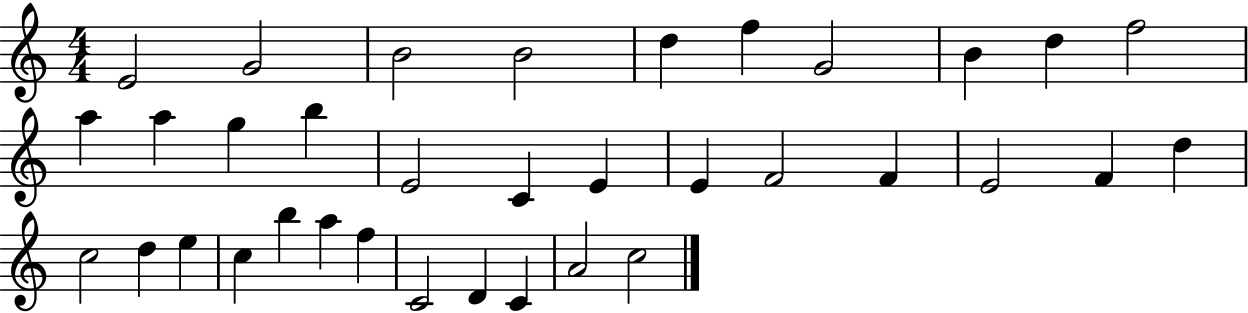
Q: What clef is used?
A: treble